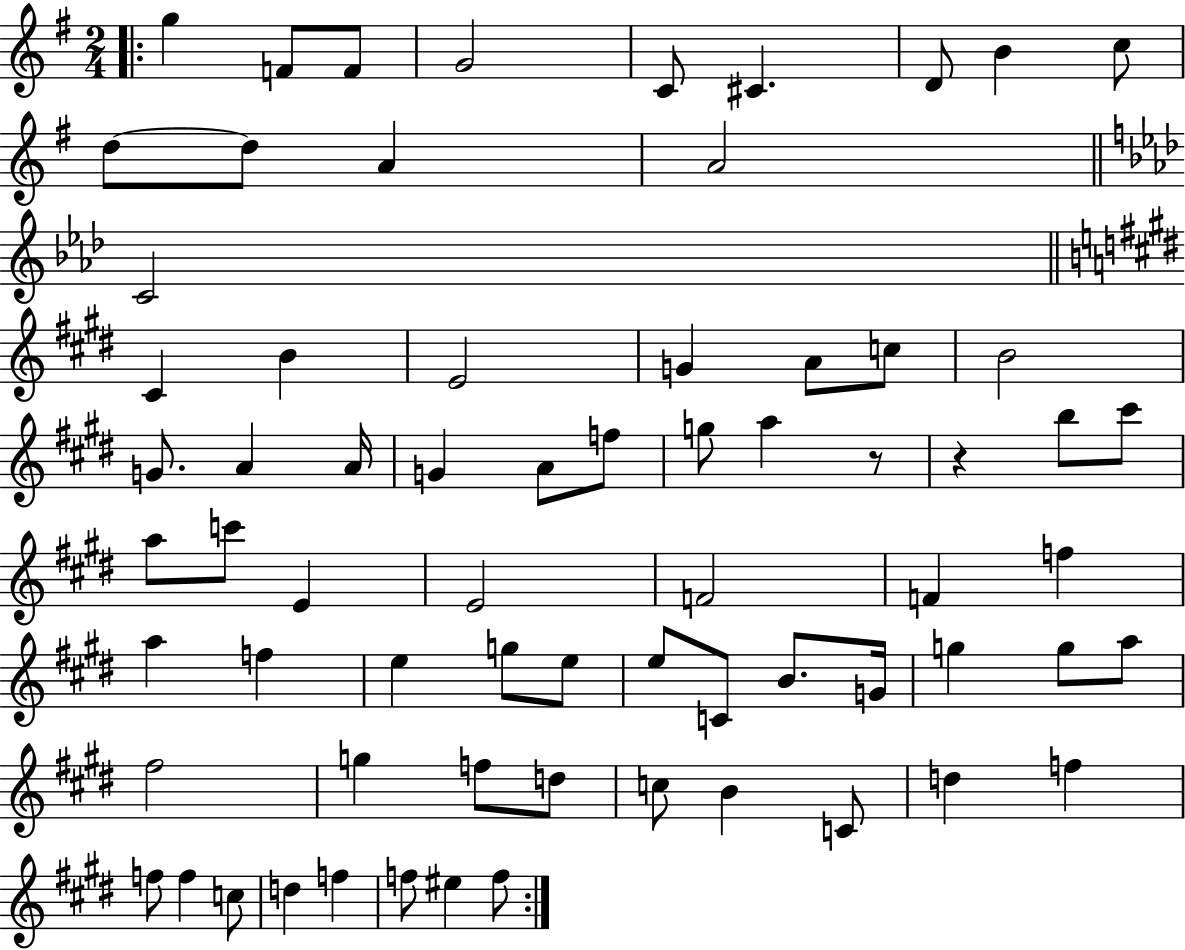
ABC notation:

X:1
T:
M:2/4
L:1/8
K:G
|: g2 =F =F | G4 | C ^C3 | D B2 c |
d- d A2 | A4 ||
K:Ab
C4 ||
K:E
C2 B2 | E4 | =G2 A =c | B4 |
=G3/2 A2 A/2 | =G2 A =f | =g a2 z | z2 b c' |
a =c' E2 | E4 | =F4 | =F2 =f2 |
a2 =f2 | e2 =g e | e =C B3/2 =G/2 | =g2 =g a |
f4 | =g2 =f =d | =c B2 =C | =d2 =f2 |
=f =f2 =c | =d2 =f2 | =f ^e2 =f :|